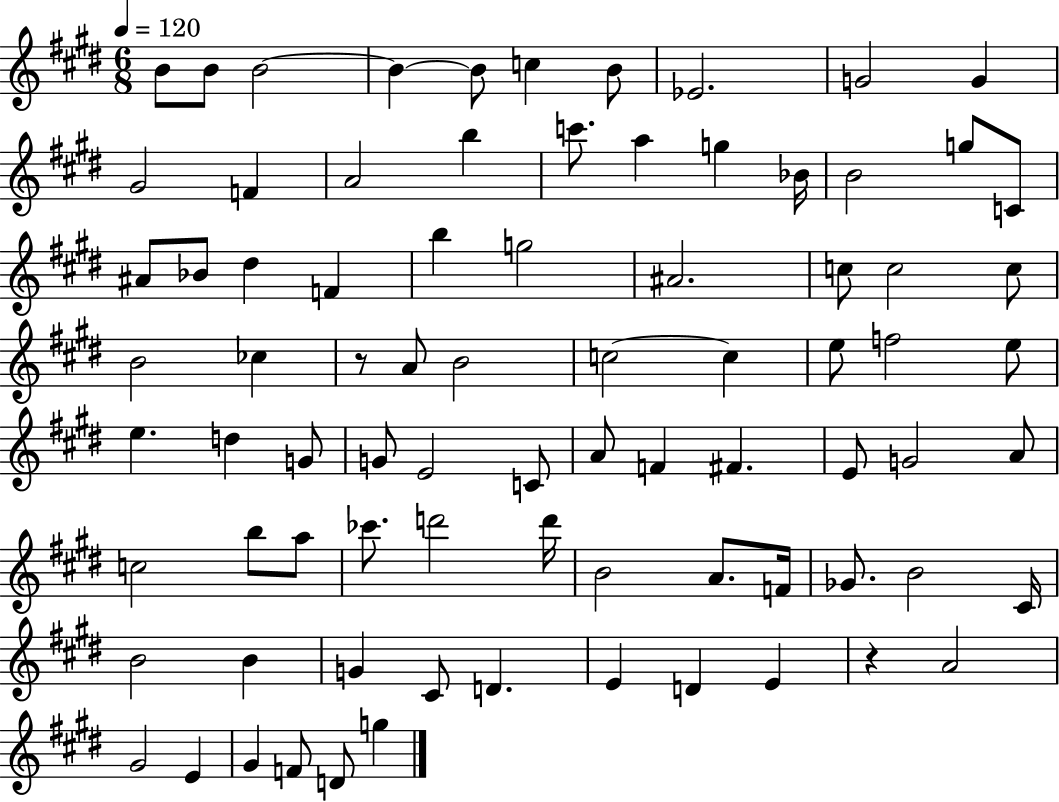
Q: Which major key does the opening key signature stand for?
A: E major